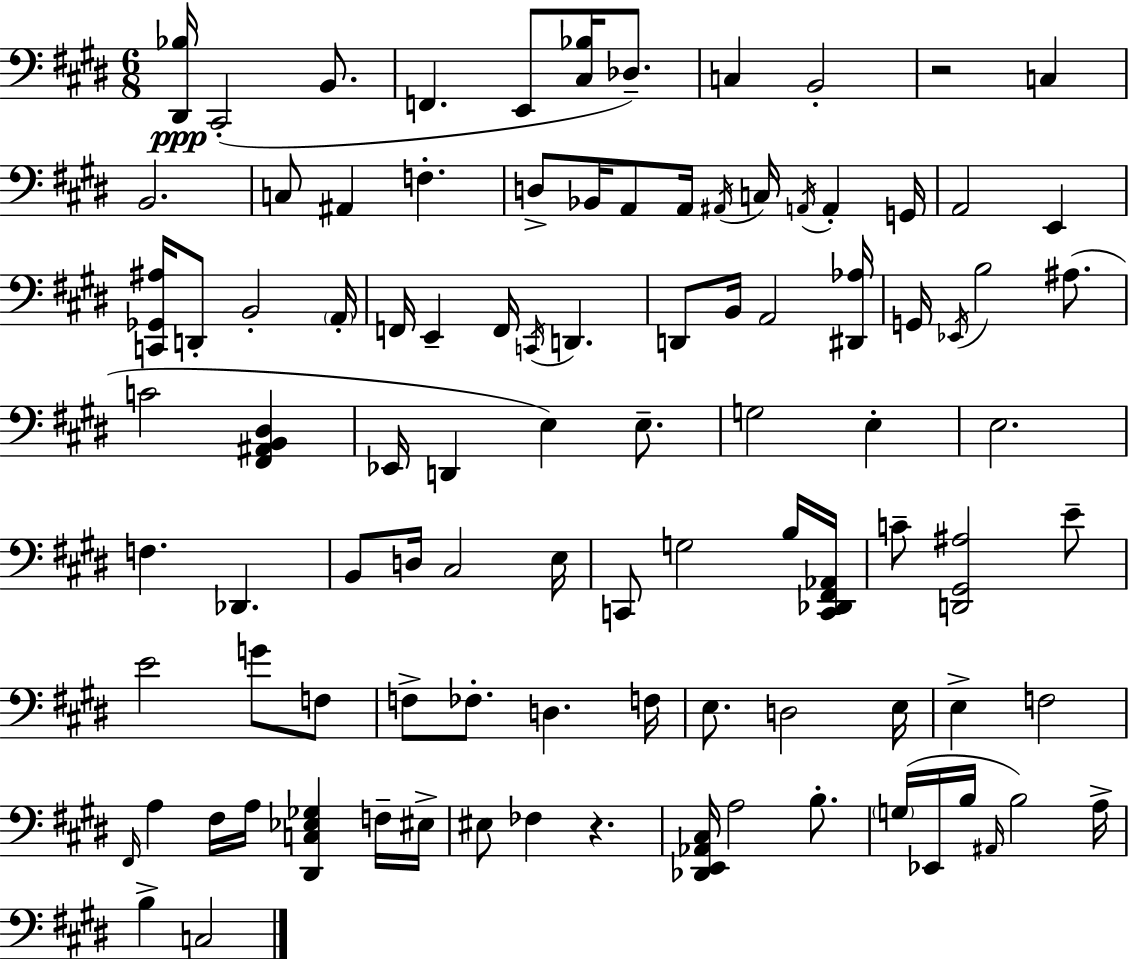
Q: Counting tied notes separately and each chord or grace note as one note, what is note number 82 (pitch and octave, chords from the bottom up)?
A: F3